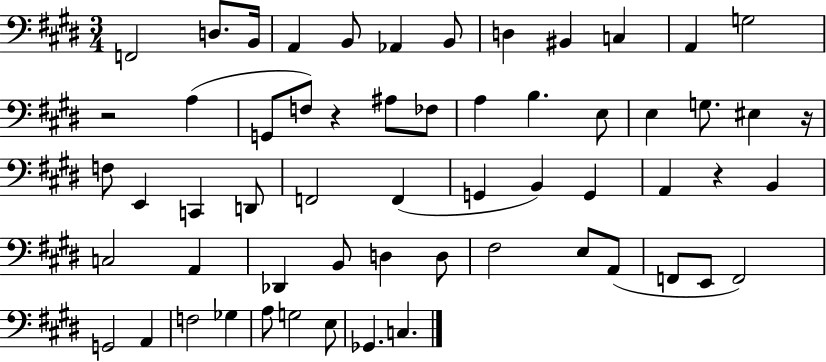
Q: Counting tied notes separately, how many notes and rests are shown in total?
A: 59